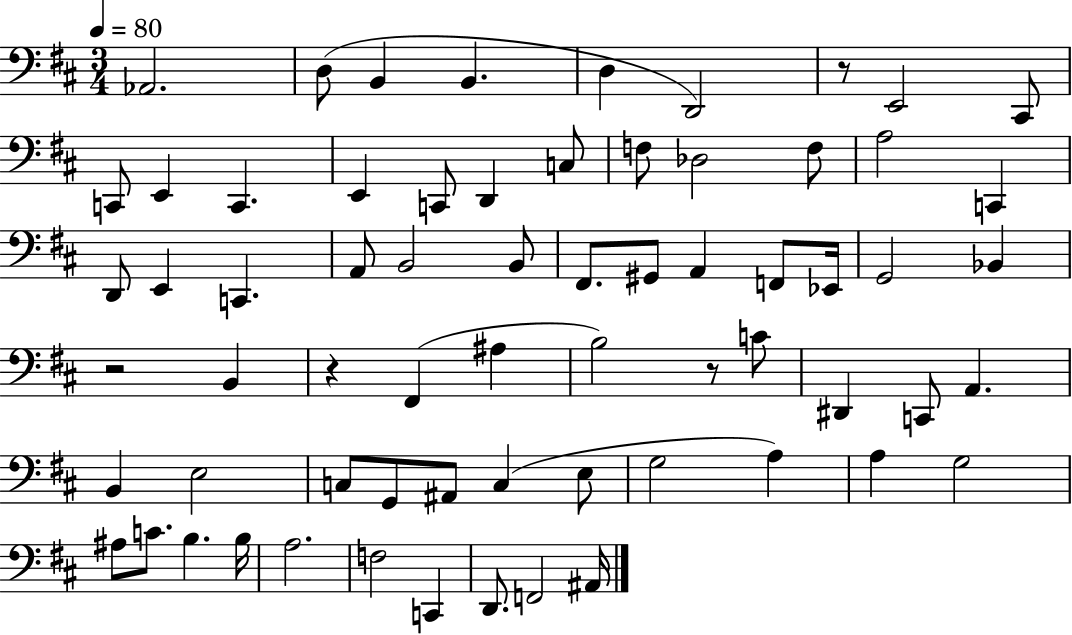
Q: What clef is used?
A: bass